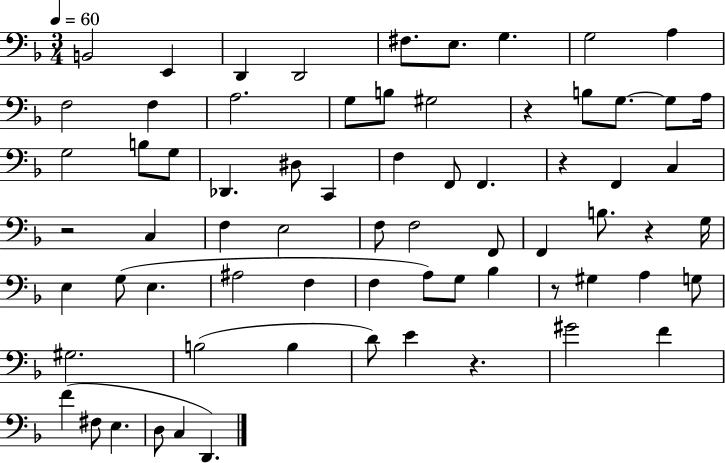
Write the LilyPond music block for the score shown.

{
  \clef bass
  \numericTimeSignature
  \time 3/4
  \key f \major
  \tempo 4 = 60
  b,2 e,4 | d,4 d,2 | fis8. e8. g4. | g2 a4 | \break f2 f4 | a2. | g8 b8 gis2 | r4 b8 g8.~ g8 a16 | \break g2 b8 g8 | des,4. dis8 c,4 | f4 f,8 f,4. | r4 f,4 c4 | \break r2 c4 | f4 e2 | f8 f2 f,8 | f,4 b8. r4 g16 | \break e4 g8( e4. | ais2 f4 | f4 a8) g8 bes4 | r8 gis4 a4 g8 | \break gis2. | b2( b4 | d'8) e'4 r4. | gis'2 f'4 | \break f'4( fis8 e4. | d8 c4 d,4.) | \bar "|."
}